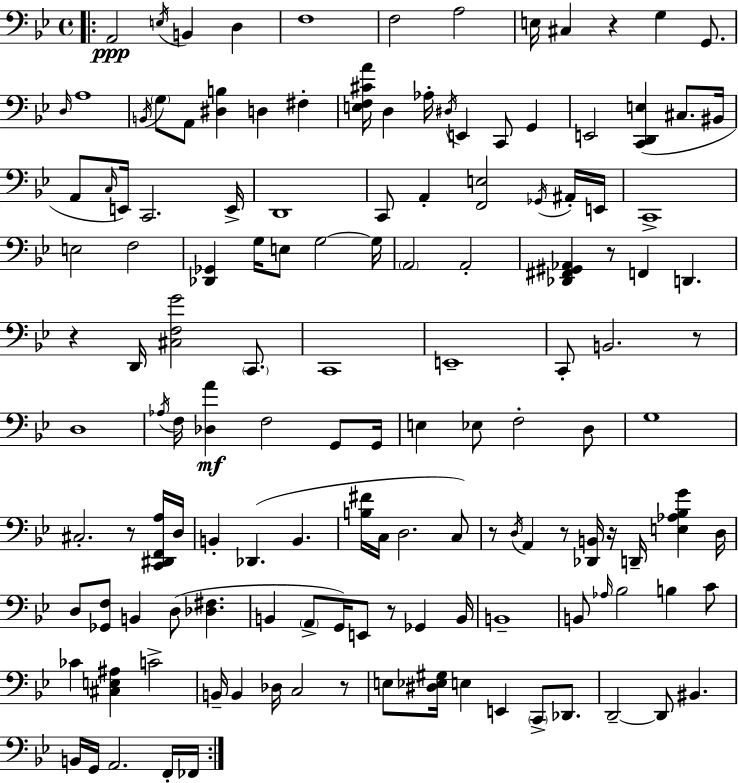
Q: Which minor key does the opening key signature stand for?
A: G minor